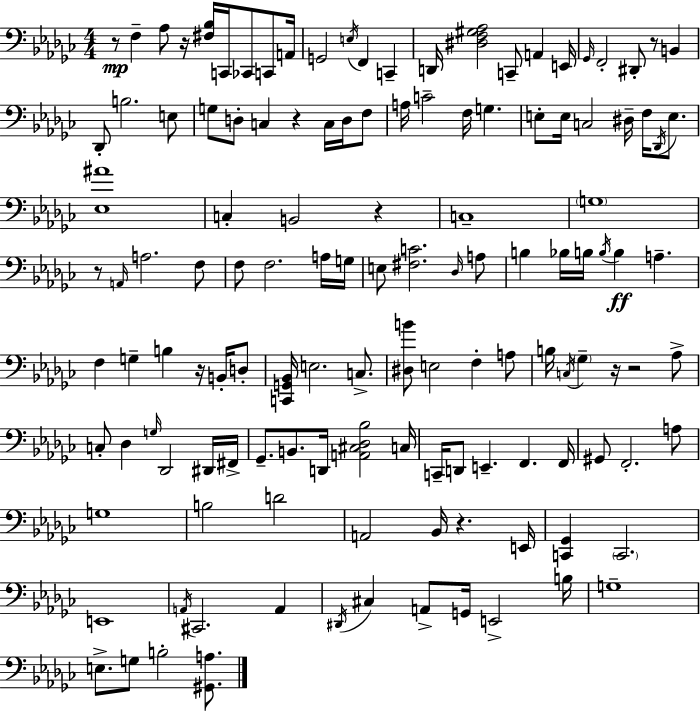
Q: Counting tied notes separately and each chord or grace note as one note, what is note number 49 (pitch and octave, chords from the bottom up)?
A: F3